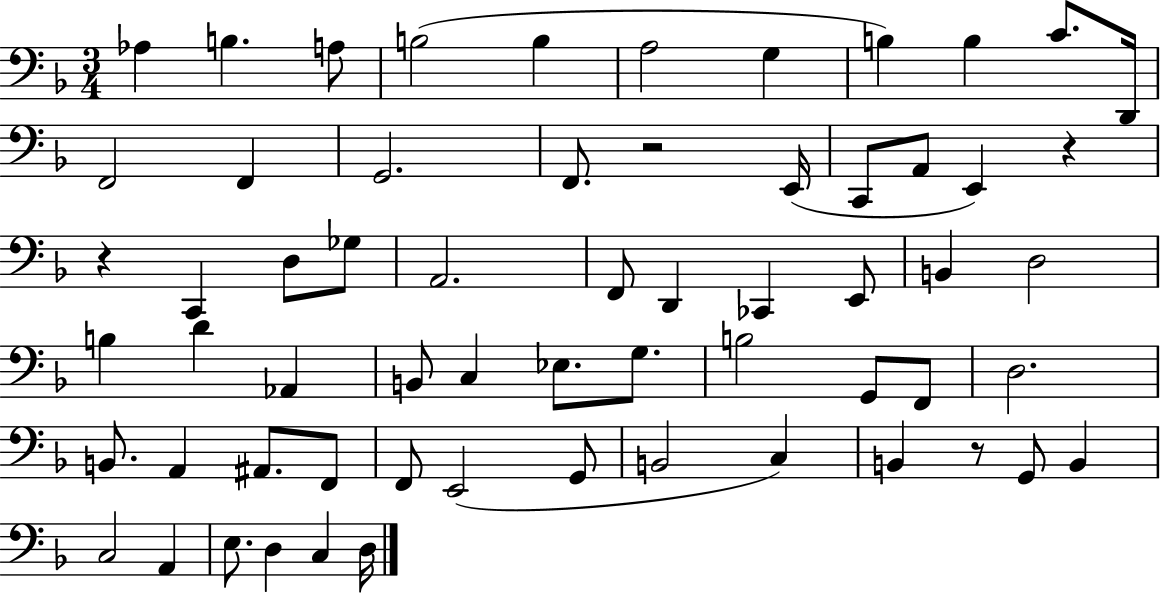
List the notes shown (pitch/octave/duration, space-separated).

Ab3/q B3/q. A3/e B3/h B3/q A3/h G3/q B3/q B3/q C4/e. D2/s F2/h F2/q G2/h. F2/e. R/h E2/s C2/e A2/e E2/q R/q R/q C2/q D3/e Gb3/e A2/h. F2/e D2/q Cb2/q E2/e B2/q D3/h B3/q D4/q Ab2/q B2/e C3/q Eb3/e. G3/e. B3/h G2/e F2/e D3/h. B2/e. A2/q A#2/e. F2/e F2/e E2/h G2/e B2/h C3/q B2/q R/e G2/e B2/q C3/h A2/q E3/e. D3/q C3/q D3/s